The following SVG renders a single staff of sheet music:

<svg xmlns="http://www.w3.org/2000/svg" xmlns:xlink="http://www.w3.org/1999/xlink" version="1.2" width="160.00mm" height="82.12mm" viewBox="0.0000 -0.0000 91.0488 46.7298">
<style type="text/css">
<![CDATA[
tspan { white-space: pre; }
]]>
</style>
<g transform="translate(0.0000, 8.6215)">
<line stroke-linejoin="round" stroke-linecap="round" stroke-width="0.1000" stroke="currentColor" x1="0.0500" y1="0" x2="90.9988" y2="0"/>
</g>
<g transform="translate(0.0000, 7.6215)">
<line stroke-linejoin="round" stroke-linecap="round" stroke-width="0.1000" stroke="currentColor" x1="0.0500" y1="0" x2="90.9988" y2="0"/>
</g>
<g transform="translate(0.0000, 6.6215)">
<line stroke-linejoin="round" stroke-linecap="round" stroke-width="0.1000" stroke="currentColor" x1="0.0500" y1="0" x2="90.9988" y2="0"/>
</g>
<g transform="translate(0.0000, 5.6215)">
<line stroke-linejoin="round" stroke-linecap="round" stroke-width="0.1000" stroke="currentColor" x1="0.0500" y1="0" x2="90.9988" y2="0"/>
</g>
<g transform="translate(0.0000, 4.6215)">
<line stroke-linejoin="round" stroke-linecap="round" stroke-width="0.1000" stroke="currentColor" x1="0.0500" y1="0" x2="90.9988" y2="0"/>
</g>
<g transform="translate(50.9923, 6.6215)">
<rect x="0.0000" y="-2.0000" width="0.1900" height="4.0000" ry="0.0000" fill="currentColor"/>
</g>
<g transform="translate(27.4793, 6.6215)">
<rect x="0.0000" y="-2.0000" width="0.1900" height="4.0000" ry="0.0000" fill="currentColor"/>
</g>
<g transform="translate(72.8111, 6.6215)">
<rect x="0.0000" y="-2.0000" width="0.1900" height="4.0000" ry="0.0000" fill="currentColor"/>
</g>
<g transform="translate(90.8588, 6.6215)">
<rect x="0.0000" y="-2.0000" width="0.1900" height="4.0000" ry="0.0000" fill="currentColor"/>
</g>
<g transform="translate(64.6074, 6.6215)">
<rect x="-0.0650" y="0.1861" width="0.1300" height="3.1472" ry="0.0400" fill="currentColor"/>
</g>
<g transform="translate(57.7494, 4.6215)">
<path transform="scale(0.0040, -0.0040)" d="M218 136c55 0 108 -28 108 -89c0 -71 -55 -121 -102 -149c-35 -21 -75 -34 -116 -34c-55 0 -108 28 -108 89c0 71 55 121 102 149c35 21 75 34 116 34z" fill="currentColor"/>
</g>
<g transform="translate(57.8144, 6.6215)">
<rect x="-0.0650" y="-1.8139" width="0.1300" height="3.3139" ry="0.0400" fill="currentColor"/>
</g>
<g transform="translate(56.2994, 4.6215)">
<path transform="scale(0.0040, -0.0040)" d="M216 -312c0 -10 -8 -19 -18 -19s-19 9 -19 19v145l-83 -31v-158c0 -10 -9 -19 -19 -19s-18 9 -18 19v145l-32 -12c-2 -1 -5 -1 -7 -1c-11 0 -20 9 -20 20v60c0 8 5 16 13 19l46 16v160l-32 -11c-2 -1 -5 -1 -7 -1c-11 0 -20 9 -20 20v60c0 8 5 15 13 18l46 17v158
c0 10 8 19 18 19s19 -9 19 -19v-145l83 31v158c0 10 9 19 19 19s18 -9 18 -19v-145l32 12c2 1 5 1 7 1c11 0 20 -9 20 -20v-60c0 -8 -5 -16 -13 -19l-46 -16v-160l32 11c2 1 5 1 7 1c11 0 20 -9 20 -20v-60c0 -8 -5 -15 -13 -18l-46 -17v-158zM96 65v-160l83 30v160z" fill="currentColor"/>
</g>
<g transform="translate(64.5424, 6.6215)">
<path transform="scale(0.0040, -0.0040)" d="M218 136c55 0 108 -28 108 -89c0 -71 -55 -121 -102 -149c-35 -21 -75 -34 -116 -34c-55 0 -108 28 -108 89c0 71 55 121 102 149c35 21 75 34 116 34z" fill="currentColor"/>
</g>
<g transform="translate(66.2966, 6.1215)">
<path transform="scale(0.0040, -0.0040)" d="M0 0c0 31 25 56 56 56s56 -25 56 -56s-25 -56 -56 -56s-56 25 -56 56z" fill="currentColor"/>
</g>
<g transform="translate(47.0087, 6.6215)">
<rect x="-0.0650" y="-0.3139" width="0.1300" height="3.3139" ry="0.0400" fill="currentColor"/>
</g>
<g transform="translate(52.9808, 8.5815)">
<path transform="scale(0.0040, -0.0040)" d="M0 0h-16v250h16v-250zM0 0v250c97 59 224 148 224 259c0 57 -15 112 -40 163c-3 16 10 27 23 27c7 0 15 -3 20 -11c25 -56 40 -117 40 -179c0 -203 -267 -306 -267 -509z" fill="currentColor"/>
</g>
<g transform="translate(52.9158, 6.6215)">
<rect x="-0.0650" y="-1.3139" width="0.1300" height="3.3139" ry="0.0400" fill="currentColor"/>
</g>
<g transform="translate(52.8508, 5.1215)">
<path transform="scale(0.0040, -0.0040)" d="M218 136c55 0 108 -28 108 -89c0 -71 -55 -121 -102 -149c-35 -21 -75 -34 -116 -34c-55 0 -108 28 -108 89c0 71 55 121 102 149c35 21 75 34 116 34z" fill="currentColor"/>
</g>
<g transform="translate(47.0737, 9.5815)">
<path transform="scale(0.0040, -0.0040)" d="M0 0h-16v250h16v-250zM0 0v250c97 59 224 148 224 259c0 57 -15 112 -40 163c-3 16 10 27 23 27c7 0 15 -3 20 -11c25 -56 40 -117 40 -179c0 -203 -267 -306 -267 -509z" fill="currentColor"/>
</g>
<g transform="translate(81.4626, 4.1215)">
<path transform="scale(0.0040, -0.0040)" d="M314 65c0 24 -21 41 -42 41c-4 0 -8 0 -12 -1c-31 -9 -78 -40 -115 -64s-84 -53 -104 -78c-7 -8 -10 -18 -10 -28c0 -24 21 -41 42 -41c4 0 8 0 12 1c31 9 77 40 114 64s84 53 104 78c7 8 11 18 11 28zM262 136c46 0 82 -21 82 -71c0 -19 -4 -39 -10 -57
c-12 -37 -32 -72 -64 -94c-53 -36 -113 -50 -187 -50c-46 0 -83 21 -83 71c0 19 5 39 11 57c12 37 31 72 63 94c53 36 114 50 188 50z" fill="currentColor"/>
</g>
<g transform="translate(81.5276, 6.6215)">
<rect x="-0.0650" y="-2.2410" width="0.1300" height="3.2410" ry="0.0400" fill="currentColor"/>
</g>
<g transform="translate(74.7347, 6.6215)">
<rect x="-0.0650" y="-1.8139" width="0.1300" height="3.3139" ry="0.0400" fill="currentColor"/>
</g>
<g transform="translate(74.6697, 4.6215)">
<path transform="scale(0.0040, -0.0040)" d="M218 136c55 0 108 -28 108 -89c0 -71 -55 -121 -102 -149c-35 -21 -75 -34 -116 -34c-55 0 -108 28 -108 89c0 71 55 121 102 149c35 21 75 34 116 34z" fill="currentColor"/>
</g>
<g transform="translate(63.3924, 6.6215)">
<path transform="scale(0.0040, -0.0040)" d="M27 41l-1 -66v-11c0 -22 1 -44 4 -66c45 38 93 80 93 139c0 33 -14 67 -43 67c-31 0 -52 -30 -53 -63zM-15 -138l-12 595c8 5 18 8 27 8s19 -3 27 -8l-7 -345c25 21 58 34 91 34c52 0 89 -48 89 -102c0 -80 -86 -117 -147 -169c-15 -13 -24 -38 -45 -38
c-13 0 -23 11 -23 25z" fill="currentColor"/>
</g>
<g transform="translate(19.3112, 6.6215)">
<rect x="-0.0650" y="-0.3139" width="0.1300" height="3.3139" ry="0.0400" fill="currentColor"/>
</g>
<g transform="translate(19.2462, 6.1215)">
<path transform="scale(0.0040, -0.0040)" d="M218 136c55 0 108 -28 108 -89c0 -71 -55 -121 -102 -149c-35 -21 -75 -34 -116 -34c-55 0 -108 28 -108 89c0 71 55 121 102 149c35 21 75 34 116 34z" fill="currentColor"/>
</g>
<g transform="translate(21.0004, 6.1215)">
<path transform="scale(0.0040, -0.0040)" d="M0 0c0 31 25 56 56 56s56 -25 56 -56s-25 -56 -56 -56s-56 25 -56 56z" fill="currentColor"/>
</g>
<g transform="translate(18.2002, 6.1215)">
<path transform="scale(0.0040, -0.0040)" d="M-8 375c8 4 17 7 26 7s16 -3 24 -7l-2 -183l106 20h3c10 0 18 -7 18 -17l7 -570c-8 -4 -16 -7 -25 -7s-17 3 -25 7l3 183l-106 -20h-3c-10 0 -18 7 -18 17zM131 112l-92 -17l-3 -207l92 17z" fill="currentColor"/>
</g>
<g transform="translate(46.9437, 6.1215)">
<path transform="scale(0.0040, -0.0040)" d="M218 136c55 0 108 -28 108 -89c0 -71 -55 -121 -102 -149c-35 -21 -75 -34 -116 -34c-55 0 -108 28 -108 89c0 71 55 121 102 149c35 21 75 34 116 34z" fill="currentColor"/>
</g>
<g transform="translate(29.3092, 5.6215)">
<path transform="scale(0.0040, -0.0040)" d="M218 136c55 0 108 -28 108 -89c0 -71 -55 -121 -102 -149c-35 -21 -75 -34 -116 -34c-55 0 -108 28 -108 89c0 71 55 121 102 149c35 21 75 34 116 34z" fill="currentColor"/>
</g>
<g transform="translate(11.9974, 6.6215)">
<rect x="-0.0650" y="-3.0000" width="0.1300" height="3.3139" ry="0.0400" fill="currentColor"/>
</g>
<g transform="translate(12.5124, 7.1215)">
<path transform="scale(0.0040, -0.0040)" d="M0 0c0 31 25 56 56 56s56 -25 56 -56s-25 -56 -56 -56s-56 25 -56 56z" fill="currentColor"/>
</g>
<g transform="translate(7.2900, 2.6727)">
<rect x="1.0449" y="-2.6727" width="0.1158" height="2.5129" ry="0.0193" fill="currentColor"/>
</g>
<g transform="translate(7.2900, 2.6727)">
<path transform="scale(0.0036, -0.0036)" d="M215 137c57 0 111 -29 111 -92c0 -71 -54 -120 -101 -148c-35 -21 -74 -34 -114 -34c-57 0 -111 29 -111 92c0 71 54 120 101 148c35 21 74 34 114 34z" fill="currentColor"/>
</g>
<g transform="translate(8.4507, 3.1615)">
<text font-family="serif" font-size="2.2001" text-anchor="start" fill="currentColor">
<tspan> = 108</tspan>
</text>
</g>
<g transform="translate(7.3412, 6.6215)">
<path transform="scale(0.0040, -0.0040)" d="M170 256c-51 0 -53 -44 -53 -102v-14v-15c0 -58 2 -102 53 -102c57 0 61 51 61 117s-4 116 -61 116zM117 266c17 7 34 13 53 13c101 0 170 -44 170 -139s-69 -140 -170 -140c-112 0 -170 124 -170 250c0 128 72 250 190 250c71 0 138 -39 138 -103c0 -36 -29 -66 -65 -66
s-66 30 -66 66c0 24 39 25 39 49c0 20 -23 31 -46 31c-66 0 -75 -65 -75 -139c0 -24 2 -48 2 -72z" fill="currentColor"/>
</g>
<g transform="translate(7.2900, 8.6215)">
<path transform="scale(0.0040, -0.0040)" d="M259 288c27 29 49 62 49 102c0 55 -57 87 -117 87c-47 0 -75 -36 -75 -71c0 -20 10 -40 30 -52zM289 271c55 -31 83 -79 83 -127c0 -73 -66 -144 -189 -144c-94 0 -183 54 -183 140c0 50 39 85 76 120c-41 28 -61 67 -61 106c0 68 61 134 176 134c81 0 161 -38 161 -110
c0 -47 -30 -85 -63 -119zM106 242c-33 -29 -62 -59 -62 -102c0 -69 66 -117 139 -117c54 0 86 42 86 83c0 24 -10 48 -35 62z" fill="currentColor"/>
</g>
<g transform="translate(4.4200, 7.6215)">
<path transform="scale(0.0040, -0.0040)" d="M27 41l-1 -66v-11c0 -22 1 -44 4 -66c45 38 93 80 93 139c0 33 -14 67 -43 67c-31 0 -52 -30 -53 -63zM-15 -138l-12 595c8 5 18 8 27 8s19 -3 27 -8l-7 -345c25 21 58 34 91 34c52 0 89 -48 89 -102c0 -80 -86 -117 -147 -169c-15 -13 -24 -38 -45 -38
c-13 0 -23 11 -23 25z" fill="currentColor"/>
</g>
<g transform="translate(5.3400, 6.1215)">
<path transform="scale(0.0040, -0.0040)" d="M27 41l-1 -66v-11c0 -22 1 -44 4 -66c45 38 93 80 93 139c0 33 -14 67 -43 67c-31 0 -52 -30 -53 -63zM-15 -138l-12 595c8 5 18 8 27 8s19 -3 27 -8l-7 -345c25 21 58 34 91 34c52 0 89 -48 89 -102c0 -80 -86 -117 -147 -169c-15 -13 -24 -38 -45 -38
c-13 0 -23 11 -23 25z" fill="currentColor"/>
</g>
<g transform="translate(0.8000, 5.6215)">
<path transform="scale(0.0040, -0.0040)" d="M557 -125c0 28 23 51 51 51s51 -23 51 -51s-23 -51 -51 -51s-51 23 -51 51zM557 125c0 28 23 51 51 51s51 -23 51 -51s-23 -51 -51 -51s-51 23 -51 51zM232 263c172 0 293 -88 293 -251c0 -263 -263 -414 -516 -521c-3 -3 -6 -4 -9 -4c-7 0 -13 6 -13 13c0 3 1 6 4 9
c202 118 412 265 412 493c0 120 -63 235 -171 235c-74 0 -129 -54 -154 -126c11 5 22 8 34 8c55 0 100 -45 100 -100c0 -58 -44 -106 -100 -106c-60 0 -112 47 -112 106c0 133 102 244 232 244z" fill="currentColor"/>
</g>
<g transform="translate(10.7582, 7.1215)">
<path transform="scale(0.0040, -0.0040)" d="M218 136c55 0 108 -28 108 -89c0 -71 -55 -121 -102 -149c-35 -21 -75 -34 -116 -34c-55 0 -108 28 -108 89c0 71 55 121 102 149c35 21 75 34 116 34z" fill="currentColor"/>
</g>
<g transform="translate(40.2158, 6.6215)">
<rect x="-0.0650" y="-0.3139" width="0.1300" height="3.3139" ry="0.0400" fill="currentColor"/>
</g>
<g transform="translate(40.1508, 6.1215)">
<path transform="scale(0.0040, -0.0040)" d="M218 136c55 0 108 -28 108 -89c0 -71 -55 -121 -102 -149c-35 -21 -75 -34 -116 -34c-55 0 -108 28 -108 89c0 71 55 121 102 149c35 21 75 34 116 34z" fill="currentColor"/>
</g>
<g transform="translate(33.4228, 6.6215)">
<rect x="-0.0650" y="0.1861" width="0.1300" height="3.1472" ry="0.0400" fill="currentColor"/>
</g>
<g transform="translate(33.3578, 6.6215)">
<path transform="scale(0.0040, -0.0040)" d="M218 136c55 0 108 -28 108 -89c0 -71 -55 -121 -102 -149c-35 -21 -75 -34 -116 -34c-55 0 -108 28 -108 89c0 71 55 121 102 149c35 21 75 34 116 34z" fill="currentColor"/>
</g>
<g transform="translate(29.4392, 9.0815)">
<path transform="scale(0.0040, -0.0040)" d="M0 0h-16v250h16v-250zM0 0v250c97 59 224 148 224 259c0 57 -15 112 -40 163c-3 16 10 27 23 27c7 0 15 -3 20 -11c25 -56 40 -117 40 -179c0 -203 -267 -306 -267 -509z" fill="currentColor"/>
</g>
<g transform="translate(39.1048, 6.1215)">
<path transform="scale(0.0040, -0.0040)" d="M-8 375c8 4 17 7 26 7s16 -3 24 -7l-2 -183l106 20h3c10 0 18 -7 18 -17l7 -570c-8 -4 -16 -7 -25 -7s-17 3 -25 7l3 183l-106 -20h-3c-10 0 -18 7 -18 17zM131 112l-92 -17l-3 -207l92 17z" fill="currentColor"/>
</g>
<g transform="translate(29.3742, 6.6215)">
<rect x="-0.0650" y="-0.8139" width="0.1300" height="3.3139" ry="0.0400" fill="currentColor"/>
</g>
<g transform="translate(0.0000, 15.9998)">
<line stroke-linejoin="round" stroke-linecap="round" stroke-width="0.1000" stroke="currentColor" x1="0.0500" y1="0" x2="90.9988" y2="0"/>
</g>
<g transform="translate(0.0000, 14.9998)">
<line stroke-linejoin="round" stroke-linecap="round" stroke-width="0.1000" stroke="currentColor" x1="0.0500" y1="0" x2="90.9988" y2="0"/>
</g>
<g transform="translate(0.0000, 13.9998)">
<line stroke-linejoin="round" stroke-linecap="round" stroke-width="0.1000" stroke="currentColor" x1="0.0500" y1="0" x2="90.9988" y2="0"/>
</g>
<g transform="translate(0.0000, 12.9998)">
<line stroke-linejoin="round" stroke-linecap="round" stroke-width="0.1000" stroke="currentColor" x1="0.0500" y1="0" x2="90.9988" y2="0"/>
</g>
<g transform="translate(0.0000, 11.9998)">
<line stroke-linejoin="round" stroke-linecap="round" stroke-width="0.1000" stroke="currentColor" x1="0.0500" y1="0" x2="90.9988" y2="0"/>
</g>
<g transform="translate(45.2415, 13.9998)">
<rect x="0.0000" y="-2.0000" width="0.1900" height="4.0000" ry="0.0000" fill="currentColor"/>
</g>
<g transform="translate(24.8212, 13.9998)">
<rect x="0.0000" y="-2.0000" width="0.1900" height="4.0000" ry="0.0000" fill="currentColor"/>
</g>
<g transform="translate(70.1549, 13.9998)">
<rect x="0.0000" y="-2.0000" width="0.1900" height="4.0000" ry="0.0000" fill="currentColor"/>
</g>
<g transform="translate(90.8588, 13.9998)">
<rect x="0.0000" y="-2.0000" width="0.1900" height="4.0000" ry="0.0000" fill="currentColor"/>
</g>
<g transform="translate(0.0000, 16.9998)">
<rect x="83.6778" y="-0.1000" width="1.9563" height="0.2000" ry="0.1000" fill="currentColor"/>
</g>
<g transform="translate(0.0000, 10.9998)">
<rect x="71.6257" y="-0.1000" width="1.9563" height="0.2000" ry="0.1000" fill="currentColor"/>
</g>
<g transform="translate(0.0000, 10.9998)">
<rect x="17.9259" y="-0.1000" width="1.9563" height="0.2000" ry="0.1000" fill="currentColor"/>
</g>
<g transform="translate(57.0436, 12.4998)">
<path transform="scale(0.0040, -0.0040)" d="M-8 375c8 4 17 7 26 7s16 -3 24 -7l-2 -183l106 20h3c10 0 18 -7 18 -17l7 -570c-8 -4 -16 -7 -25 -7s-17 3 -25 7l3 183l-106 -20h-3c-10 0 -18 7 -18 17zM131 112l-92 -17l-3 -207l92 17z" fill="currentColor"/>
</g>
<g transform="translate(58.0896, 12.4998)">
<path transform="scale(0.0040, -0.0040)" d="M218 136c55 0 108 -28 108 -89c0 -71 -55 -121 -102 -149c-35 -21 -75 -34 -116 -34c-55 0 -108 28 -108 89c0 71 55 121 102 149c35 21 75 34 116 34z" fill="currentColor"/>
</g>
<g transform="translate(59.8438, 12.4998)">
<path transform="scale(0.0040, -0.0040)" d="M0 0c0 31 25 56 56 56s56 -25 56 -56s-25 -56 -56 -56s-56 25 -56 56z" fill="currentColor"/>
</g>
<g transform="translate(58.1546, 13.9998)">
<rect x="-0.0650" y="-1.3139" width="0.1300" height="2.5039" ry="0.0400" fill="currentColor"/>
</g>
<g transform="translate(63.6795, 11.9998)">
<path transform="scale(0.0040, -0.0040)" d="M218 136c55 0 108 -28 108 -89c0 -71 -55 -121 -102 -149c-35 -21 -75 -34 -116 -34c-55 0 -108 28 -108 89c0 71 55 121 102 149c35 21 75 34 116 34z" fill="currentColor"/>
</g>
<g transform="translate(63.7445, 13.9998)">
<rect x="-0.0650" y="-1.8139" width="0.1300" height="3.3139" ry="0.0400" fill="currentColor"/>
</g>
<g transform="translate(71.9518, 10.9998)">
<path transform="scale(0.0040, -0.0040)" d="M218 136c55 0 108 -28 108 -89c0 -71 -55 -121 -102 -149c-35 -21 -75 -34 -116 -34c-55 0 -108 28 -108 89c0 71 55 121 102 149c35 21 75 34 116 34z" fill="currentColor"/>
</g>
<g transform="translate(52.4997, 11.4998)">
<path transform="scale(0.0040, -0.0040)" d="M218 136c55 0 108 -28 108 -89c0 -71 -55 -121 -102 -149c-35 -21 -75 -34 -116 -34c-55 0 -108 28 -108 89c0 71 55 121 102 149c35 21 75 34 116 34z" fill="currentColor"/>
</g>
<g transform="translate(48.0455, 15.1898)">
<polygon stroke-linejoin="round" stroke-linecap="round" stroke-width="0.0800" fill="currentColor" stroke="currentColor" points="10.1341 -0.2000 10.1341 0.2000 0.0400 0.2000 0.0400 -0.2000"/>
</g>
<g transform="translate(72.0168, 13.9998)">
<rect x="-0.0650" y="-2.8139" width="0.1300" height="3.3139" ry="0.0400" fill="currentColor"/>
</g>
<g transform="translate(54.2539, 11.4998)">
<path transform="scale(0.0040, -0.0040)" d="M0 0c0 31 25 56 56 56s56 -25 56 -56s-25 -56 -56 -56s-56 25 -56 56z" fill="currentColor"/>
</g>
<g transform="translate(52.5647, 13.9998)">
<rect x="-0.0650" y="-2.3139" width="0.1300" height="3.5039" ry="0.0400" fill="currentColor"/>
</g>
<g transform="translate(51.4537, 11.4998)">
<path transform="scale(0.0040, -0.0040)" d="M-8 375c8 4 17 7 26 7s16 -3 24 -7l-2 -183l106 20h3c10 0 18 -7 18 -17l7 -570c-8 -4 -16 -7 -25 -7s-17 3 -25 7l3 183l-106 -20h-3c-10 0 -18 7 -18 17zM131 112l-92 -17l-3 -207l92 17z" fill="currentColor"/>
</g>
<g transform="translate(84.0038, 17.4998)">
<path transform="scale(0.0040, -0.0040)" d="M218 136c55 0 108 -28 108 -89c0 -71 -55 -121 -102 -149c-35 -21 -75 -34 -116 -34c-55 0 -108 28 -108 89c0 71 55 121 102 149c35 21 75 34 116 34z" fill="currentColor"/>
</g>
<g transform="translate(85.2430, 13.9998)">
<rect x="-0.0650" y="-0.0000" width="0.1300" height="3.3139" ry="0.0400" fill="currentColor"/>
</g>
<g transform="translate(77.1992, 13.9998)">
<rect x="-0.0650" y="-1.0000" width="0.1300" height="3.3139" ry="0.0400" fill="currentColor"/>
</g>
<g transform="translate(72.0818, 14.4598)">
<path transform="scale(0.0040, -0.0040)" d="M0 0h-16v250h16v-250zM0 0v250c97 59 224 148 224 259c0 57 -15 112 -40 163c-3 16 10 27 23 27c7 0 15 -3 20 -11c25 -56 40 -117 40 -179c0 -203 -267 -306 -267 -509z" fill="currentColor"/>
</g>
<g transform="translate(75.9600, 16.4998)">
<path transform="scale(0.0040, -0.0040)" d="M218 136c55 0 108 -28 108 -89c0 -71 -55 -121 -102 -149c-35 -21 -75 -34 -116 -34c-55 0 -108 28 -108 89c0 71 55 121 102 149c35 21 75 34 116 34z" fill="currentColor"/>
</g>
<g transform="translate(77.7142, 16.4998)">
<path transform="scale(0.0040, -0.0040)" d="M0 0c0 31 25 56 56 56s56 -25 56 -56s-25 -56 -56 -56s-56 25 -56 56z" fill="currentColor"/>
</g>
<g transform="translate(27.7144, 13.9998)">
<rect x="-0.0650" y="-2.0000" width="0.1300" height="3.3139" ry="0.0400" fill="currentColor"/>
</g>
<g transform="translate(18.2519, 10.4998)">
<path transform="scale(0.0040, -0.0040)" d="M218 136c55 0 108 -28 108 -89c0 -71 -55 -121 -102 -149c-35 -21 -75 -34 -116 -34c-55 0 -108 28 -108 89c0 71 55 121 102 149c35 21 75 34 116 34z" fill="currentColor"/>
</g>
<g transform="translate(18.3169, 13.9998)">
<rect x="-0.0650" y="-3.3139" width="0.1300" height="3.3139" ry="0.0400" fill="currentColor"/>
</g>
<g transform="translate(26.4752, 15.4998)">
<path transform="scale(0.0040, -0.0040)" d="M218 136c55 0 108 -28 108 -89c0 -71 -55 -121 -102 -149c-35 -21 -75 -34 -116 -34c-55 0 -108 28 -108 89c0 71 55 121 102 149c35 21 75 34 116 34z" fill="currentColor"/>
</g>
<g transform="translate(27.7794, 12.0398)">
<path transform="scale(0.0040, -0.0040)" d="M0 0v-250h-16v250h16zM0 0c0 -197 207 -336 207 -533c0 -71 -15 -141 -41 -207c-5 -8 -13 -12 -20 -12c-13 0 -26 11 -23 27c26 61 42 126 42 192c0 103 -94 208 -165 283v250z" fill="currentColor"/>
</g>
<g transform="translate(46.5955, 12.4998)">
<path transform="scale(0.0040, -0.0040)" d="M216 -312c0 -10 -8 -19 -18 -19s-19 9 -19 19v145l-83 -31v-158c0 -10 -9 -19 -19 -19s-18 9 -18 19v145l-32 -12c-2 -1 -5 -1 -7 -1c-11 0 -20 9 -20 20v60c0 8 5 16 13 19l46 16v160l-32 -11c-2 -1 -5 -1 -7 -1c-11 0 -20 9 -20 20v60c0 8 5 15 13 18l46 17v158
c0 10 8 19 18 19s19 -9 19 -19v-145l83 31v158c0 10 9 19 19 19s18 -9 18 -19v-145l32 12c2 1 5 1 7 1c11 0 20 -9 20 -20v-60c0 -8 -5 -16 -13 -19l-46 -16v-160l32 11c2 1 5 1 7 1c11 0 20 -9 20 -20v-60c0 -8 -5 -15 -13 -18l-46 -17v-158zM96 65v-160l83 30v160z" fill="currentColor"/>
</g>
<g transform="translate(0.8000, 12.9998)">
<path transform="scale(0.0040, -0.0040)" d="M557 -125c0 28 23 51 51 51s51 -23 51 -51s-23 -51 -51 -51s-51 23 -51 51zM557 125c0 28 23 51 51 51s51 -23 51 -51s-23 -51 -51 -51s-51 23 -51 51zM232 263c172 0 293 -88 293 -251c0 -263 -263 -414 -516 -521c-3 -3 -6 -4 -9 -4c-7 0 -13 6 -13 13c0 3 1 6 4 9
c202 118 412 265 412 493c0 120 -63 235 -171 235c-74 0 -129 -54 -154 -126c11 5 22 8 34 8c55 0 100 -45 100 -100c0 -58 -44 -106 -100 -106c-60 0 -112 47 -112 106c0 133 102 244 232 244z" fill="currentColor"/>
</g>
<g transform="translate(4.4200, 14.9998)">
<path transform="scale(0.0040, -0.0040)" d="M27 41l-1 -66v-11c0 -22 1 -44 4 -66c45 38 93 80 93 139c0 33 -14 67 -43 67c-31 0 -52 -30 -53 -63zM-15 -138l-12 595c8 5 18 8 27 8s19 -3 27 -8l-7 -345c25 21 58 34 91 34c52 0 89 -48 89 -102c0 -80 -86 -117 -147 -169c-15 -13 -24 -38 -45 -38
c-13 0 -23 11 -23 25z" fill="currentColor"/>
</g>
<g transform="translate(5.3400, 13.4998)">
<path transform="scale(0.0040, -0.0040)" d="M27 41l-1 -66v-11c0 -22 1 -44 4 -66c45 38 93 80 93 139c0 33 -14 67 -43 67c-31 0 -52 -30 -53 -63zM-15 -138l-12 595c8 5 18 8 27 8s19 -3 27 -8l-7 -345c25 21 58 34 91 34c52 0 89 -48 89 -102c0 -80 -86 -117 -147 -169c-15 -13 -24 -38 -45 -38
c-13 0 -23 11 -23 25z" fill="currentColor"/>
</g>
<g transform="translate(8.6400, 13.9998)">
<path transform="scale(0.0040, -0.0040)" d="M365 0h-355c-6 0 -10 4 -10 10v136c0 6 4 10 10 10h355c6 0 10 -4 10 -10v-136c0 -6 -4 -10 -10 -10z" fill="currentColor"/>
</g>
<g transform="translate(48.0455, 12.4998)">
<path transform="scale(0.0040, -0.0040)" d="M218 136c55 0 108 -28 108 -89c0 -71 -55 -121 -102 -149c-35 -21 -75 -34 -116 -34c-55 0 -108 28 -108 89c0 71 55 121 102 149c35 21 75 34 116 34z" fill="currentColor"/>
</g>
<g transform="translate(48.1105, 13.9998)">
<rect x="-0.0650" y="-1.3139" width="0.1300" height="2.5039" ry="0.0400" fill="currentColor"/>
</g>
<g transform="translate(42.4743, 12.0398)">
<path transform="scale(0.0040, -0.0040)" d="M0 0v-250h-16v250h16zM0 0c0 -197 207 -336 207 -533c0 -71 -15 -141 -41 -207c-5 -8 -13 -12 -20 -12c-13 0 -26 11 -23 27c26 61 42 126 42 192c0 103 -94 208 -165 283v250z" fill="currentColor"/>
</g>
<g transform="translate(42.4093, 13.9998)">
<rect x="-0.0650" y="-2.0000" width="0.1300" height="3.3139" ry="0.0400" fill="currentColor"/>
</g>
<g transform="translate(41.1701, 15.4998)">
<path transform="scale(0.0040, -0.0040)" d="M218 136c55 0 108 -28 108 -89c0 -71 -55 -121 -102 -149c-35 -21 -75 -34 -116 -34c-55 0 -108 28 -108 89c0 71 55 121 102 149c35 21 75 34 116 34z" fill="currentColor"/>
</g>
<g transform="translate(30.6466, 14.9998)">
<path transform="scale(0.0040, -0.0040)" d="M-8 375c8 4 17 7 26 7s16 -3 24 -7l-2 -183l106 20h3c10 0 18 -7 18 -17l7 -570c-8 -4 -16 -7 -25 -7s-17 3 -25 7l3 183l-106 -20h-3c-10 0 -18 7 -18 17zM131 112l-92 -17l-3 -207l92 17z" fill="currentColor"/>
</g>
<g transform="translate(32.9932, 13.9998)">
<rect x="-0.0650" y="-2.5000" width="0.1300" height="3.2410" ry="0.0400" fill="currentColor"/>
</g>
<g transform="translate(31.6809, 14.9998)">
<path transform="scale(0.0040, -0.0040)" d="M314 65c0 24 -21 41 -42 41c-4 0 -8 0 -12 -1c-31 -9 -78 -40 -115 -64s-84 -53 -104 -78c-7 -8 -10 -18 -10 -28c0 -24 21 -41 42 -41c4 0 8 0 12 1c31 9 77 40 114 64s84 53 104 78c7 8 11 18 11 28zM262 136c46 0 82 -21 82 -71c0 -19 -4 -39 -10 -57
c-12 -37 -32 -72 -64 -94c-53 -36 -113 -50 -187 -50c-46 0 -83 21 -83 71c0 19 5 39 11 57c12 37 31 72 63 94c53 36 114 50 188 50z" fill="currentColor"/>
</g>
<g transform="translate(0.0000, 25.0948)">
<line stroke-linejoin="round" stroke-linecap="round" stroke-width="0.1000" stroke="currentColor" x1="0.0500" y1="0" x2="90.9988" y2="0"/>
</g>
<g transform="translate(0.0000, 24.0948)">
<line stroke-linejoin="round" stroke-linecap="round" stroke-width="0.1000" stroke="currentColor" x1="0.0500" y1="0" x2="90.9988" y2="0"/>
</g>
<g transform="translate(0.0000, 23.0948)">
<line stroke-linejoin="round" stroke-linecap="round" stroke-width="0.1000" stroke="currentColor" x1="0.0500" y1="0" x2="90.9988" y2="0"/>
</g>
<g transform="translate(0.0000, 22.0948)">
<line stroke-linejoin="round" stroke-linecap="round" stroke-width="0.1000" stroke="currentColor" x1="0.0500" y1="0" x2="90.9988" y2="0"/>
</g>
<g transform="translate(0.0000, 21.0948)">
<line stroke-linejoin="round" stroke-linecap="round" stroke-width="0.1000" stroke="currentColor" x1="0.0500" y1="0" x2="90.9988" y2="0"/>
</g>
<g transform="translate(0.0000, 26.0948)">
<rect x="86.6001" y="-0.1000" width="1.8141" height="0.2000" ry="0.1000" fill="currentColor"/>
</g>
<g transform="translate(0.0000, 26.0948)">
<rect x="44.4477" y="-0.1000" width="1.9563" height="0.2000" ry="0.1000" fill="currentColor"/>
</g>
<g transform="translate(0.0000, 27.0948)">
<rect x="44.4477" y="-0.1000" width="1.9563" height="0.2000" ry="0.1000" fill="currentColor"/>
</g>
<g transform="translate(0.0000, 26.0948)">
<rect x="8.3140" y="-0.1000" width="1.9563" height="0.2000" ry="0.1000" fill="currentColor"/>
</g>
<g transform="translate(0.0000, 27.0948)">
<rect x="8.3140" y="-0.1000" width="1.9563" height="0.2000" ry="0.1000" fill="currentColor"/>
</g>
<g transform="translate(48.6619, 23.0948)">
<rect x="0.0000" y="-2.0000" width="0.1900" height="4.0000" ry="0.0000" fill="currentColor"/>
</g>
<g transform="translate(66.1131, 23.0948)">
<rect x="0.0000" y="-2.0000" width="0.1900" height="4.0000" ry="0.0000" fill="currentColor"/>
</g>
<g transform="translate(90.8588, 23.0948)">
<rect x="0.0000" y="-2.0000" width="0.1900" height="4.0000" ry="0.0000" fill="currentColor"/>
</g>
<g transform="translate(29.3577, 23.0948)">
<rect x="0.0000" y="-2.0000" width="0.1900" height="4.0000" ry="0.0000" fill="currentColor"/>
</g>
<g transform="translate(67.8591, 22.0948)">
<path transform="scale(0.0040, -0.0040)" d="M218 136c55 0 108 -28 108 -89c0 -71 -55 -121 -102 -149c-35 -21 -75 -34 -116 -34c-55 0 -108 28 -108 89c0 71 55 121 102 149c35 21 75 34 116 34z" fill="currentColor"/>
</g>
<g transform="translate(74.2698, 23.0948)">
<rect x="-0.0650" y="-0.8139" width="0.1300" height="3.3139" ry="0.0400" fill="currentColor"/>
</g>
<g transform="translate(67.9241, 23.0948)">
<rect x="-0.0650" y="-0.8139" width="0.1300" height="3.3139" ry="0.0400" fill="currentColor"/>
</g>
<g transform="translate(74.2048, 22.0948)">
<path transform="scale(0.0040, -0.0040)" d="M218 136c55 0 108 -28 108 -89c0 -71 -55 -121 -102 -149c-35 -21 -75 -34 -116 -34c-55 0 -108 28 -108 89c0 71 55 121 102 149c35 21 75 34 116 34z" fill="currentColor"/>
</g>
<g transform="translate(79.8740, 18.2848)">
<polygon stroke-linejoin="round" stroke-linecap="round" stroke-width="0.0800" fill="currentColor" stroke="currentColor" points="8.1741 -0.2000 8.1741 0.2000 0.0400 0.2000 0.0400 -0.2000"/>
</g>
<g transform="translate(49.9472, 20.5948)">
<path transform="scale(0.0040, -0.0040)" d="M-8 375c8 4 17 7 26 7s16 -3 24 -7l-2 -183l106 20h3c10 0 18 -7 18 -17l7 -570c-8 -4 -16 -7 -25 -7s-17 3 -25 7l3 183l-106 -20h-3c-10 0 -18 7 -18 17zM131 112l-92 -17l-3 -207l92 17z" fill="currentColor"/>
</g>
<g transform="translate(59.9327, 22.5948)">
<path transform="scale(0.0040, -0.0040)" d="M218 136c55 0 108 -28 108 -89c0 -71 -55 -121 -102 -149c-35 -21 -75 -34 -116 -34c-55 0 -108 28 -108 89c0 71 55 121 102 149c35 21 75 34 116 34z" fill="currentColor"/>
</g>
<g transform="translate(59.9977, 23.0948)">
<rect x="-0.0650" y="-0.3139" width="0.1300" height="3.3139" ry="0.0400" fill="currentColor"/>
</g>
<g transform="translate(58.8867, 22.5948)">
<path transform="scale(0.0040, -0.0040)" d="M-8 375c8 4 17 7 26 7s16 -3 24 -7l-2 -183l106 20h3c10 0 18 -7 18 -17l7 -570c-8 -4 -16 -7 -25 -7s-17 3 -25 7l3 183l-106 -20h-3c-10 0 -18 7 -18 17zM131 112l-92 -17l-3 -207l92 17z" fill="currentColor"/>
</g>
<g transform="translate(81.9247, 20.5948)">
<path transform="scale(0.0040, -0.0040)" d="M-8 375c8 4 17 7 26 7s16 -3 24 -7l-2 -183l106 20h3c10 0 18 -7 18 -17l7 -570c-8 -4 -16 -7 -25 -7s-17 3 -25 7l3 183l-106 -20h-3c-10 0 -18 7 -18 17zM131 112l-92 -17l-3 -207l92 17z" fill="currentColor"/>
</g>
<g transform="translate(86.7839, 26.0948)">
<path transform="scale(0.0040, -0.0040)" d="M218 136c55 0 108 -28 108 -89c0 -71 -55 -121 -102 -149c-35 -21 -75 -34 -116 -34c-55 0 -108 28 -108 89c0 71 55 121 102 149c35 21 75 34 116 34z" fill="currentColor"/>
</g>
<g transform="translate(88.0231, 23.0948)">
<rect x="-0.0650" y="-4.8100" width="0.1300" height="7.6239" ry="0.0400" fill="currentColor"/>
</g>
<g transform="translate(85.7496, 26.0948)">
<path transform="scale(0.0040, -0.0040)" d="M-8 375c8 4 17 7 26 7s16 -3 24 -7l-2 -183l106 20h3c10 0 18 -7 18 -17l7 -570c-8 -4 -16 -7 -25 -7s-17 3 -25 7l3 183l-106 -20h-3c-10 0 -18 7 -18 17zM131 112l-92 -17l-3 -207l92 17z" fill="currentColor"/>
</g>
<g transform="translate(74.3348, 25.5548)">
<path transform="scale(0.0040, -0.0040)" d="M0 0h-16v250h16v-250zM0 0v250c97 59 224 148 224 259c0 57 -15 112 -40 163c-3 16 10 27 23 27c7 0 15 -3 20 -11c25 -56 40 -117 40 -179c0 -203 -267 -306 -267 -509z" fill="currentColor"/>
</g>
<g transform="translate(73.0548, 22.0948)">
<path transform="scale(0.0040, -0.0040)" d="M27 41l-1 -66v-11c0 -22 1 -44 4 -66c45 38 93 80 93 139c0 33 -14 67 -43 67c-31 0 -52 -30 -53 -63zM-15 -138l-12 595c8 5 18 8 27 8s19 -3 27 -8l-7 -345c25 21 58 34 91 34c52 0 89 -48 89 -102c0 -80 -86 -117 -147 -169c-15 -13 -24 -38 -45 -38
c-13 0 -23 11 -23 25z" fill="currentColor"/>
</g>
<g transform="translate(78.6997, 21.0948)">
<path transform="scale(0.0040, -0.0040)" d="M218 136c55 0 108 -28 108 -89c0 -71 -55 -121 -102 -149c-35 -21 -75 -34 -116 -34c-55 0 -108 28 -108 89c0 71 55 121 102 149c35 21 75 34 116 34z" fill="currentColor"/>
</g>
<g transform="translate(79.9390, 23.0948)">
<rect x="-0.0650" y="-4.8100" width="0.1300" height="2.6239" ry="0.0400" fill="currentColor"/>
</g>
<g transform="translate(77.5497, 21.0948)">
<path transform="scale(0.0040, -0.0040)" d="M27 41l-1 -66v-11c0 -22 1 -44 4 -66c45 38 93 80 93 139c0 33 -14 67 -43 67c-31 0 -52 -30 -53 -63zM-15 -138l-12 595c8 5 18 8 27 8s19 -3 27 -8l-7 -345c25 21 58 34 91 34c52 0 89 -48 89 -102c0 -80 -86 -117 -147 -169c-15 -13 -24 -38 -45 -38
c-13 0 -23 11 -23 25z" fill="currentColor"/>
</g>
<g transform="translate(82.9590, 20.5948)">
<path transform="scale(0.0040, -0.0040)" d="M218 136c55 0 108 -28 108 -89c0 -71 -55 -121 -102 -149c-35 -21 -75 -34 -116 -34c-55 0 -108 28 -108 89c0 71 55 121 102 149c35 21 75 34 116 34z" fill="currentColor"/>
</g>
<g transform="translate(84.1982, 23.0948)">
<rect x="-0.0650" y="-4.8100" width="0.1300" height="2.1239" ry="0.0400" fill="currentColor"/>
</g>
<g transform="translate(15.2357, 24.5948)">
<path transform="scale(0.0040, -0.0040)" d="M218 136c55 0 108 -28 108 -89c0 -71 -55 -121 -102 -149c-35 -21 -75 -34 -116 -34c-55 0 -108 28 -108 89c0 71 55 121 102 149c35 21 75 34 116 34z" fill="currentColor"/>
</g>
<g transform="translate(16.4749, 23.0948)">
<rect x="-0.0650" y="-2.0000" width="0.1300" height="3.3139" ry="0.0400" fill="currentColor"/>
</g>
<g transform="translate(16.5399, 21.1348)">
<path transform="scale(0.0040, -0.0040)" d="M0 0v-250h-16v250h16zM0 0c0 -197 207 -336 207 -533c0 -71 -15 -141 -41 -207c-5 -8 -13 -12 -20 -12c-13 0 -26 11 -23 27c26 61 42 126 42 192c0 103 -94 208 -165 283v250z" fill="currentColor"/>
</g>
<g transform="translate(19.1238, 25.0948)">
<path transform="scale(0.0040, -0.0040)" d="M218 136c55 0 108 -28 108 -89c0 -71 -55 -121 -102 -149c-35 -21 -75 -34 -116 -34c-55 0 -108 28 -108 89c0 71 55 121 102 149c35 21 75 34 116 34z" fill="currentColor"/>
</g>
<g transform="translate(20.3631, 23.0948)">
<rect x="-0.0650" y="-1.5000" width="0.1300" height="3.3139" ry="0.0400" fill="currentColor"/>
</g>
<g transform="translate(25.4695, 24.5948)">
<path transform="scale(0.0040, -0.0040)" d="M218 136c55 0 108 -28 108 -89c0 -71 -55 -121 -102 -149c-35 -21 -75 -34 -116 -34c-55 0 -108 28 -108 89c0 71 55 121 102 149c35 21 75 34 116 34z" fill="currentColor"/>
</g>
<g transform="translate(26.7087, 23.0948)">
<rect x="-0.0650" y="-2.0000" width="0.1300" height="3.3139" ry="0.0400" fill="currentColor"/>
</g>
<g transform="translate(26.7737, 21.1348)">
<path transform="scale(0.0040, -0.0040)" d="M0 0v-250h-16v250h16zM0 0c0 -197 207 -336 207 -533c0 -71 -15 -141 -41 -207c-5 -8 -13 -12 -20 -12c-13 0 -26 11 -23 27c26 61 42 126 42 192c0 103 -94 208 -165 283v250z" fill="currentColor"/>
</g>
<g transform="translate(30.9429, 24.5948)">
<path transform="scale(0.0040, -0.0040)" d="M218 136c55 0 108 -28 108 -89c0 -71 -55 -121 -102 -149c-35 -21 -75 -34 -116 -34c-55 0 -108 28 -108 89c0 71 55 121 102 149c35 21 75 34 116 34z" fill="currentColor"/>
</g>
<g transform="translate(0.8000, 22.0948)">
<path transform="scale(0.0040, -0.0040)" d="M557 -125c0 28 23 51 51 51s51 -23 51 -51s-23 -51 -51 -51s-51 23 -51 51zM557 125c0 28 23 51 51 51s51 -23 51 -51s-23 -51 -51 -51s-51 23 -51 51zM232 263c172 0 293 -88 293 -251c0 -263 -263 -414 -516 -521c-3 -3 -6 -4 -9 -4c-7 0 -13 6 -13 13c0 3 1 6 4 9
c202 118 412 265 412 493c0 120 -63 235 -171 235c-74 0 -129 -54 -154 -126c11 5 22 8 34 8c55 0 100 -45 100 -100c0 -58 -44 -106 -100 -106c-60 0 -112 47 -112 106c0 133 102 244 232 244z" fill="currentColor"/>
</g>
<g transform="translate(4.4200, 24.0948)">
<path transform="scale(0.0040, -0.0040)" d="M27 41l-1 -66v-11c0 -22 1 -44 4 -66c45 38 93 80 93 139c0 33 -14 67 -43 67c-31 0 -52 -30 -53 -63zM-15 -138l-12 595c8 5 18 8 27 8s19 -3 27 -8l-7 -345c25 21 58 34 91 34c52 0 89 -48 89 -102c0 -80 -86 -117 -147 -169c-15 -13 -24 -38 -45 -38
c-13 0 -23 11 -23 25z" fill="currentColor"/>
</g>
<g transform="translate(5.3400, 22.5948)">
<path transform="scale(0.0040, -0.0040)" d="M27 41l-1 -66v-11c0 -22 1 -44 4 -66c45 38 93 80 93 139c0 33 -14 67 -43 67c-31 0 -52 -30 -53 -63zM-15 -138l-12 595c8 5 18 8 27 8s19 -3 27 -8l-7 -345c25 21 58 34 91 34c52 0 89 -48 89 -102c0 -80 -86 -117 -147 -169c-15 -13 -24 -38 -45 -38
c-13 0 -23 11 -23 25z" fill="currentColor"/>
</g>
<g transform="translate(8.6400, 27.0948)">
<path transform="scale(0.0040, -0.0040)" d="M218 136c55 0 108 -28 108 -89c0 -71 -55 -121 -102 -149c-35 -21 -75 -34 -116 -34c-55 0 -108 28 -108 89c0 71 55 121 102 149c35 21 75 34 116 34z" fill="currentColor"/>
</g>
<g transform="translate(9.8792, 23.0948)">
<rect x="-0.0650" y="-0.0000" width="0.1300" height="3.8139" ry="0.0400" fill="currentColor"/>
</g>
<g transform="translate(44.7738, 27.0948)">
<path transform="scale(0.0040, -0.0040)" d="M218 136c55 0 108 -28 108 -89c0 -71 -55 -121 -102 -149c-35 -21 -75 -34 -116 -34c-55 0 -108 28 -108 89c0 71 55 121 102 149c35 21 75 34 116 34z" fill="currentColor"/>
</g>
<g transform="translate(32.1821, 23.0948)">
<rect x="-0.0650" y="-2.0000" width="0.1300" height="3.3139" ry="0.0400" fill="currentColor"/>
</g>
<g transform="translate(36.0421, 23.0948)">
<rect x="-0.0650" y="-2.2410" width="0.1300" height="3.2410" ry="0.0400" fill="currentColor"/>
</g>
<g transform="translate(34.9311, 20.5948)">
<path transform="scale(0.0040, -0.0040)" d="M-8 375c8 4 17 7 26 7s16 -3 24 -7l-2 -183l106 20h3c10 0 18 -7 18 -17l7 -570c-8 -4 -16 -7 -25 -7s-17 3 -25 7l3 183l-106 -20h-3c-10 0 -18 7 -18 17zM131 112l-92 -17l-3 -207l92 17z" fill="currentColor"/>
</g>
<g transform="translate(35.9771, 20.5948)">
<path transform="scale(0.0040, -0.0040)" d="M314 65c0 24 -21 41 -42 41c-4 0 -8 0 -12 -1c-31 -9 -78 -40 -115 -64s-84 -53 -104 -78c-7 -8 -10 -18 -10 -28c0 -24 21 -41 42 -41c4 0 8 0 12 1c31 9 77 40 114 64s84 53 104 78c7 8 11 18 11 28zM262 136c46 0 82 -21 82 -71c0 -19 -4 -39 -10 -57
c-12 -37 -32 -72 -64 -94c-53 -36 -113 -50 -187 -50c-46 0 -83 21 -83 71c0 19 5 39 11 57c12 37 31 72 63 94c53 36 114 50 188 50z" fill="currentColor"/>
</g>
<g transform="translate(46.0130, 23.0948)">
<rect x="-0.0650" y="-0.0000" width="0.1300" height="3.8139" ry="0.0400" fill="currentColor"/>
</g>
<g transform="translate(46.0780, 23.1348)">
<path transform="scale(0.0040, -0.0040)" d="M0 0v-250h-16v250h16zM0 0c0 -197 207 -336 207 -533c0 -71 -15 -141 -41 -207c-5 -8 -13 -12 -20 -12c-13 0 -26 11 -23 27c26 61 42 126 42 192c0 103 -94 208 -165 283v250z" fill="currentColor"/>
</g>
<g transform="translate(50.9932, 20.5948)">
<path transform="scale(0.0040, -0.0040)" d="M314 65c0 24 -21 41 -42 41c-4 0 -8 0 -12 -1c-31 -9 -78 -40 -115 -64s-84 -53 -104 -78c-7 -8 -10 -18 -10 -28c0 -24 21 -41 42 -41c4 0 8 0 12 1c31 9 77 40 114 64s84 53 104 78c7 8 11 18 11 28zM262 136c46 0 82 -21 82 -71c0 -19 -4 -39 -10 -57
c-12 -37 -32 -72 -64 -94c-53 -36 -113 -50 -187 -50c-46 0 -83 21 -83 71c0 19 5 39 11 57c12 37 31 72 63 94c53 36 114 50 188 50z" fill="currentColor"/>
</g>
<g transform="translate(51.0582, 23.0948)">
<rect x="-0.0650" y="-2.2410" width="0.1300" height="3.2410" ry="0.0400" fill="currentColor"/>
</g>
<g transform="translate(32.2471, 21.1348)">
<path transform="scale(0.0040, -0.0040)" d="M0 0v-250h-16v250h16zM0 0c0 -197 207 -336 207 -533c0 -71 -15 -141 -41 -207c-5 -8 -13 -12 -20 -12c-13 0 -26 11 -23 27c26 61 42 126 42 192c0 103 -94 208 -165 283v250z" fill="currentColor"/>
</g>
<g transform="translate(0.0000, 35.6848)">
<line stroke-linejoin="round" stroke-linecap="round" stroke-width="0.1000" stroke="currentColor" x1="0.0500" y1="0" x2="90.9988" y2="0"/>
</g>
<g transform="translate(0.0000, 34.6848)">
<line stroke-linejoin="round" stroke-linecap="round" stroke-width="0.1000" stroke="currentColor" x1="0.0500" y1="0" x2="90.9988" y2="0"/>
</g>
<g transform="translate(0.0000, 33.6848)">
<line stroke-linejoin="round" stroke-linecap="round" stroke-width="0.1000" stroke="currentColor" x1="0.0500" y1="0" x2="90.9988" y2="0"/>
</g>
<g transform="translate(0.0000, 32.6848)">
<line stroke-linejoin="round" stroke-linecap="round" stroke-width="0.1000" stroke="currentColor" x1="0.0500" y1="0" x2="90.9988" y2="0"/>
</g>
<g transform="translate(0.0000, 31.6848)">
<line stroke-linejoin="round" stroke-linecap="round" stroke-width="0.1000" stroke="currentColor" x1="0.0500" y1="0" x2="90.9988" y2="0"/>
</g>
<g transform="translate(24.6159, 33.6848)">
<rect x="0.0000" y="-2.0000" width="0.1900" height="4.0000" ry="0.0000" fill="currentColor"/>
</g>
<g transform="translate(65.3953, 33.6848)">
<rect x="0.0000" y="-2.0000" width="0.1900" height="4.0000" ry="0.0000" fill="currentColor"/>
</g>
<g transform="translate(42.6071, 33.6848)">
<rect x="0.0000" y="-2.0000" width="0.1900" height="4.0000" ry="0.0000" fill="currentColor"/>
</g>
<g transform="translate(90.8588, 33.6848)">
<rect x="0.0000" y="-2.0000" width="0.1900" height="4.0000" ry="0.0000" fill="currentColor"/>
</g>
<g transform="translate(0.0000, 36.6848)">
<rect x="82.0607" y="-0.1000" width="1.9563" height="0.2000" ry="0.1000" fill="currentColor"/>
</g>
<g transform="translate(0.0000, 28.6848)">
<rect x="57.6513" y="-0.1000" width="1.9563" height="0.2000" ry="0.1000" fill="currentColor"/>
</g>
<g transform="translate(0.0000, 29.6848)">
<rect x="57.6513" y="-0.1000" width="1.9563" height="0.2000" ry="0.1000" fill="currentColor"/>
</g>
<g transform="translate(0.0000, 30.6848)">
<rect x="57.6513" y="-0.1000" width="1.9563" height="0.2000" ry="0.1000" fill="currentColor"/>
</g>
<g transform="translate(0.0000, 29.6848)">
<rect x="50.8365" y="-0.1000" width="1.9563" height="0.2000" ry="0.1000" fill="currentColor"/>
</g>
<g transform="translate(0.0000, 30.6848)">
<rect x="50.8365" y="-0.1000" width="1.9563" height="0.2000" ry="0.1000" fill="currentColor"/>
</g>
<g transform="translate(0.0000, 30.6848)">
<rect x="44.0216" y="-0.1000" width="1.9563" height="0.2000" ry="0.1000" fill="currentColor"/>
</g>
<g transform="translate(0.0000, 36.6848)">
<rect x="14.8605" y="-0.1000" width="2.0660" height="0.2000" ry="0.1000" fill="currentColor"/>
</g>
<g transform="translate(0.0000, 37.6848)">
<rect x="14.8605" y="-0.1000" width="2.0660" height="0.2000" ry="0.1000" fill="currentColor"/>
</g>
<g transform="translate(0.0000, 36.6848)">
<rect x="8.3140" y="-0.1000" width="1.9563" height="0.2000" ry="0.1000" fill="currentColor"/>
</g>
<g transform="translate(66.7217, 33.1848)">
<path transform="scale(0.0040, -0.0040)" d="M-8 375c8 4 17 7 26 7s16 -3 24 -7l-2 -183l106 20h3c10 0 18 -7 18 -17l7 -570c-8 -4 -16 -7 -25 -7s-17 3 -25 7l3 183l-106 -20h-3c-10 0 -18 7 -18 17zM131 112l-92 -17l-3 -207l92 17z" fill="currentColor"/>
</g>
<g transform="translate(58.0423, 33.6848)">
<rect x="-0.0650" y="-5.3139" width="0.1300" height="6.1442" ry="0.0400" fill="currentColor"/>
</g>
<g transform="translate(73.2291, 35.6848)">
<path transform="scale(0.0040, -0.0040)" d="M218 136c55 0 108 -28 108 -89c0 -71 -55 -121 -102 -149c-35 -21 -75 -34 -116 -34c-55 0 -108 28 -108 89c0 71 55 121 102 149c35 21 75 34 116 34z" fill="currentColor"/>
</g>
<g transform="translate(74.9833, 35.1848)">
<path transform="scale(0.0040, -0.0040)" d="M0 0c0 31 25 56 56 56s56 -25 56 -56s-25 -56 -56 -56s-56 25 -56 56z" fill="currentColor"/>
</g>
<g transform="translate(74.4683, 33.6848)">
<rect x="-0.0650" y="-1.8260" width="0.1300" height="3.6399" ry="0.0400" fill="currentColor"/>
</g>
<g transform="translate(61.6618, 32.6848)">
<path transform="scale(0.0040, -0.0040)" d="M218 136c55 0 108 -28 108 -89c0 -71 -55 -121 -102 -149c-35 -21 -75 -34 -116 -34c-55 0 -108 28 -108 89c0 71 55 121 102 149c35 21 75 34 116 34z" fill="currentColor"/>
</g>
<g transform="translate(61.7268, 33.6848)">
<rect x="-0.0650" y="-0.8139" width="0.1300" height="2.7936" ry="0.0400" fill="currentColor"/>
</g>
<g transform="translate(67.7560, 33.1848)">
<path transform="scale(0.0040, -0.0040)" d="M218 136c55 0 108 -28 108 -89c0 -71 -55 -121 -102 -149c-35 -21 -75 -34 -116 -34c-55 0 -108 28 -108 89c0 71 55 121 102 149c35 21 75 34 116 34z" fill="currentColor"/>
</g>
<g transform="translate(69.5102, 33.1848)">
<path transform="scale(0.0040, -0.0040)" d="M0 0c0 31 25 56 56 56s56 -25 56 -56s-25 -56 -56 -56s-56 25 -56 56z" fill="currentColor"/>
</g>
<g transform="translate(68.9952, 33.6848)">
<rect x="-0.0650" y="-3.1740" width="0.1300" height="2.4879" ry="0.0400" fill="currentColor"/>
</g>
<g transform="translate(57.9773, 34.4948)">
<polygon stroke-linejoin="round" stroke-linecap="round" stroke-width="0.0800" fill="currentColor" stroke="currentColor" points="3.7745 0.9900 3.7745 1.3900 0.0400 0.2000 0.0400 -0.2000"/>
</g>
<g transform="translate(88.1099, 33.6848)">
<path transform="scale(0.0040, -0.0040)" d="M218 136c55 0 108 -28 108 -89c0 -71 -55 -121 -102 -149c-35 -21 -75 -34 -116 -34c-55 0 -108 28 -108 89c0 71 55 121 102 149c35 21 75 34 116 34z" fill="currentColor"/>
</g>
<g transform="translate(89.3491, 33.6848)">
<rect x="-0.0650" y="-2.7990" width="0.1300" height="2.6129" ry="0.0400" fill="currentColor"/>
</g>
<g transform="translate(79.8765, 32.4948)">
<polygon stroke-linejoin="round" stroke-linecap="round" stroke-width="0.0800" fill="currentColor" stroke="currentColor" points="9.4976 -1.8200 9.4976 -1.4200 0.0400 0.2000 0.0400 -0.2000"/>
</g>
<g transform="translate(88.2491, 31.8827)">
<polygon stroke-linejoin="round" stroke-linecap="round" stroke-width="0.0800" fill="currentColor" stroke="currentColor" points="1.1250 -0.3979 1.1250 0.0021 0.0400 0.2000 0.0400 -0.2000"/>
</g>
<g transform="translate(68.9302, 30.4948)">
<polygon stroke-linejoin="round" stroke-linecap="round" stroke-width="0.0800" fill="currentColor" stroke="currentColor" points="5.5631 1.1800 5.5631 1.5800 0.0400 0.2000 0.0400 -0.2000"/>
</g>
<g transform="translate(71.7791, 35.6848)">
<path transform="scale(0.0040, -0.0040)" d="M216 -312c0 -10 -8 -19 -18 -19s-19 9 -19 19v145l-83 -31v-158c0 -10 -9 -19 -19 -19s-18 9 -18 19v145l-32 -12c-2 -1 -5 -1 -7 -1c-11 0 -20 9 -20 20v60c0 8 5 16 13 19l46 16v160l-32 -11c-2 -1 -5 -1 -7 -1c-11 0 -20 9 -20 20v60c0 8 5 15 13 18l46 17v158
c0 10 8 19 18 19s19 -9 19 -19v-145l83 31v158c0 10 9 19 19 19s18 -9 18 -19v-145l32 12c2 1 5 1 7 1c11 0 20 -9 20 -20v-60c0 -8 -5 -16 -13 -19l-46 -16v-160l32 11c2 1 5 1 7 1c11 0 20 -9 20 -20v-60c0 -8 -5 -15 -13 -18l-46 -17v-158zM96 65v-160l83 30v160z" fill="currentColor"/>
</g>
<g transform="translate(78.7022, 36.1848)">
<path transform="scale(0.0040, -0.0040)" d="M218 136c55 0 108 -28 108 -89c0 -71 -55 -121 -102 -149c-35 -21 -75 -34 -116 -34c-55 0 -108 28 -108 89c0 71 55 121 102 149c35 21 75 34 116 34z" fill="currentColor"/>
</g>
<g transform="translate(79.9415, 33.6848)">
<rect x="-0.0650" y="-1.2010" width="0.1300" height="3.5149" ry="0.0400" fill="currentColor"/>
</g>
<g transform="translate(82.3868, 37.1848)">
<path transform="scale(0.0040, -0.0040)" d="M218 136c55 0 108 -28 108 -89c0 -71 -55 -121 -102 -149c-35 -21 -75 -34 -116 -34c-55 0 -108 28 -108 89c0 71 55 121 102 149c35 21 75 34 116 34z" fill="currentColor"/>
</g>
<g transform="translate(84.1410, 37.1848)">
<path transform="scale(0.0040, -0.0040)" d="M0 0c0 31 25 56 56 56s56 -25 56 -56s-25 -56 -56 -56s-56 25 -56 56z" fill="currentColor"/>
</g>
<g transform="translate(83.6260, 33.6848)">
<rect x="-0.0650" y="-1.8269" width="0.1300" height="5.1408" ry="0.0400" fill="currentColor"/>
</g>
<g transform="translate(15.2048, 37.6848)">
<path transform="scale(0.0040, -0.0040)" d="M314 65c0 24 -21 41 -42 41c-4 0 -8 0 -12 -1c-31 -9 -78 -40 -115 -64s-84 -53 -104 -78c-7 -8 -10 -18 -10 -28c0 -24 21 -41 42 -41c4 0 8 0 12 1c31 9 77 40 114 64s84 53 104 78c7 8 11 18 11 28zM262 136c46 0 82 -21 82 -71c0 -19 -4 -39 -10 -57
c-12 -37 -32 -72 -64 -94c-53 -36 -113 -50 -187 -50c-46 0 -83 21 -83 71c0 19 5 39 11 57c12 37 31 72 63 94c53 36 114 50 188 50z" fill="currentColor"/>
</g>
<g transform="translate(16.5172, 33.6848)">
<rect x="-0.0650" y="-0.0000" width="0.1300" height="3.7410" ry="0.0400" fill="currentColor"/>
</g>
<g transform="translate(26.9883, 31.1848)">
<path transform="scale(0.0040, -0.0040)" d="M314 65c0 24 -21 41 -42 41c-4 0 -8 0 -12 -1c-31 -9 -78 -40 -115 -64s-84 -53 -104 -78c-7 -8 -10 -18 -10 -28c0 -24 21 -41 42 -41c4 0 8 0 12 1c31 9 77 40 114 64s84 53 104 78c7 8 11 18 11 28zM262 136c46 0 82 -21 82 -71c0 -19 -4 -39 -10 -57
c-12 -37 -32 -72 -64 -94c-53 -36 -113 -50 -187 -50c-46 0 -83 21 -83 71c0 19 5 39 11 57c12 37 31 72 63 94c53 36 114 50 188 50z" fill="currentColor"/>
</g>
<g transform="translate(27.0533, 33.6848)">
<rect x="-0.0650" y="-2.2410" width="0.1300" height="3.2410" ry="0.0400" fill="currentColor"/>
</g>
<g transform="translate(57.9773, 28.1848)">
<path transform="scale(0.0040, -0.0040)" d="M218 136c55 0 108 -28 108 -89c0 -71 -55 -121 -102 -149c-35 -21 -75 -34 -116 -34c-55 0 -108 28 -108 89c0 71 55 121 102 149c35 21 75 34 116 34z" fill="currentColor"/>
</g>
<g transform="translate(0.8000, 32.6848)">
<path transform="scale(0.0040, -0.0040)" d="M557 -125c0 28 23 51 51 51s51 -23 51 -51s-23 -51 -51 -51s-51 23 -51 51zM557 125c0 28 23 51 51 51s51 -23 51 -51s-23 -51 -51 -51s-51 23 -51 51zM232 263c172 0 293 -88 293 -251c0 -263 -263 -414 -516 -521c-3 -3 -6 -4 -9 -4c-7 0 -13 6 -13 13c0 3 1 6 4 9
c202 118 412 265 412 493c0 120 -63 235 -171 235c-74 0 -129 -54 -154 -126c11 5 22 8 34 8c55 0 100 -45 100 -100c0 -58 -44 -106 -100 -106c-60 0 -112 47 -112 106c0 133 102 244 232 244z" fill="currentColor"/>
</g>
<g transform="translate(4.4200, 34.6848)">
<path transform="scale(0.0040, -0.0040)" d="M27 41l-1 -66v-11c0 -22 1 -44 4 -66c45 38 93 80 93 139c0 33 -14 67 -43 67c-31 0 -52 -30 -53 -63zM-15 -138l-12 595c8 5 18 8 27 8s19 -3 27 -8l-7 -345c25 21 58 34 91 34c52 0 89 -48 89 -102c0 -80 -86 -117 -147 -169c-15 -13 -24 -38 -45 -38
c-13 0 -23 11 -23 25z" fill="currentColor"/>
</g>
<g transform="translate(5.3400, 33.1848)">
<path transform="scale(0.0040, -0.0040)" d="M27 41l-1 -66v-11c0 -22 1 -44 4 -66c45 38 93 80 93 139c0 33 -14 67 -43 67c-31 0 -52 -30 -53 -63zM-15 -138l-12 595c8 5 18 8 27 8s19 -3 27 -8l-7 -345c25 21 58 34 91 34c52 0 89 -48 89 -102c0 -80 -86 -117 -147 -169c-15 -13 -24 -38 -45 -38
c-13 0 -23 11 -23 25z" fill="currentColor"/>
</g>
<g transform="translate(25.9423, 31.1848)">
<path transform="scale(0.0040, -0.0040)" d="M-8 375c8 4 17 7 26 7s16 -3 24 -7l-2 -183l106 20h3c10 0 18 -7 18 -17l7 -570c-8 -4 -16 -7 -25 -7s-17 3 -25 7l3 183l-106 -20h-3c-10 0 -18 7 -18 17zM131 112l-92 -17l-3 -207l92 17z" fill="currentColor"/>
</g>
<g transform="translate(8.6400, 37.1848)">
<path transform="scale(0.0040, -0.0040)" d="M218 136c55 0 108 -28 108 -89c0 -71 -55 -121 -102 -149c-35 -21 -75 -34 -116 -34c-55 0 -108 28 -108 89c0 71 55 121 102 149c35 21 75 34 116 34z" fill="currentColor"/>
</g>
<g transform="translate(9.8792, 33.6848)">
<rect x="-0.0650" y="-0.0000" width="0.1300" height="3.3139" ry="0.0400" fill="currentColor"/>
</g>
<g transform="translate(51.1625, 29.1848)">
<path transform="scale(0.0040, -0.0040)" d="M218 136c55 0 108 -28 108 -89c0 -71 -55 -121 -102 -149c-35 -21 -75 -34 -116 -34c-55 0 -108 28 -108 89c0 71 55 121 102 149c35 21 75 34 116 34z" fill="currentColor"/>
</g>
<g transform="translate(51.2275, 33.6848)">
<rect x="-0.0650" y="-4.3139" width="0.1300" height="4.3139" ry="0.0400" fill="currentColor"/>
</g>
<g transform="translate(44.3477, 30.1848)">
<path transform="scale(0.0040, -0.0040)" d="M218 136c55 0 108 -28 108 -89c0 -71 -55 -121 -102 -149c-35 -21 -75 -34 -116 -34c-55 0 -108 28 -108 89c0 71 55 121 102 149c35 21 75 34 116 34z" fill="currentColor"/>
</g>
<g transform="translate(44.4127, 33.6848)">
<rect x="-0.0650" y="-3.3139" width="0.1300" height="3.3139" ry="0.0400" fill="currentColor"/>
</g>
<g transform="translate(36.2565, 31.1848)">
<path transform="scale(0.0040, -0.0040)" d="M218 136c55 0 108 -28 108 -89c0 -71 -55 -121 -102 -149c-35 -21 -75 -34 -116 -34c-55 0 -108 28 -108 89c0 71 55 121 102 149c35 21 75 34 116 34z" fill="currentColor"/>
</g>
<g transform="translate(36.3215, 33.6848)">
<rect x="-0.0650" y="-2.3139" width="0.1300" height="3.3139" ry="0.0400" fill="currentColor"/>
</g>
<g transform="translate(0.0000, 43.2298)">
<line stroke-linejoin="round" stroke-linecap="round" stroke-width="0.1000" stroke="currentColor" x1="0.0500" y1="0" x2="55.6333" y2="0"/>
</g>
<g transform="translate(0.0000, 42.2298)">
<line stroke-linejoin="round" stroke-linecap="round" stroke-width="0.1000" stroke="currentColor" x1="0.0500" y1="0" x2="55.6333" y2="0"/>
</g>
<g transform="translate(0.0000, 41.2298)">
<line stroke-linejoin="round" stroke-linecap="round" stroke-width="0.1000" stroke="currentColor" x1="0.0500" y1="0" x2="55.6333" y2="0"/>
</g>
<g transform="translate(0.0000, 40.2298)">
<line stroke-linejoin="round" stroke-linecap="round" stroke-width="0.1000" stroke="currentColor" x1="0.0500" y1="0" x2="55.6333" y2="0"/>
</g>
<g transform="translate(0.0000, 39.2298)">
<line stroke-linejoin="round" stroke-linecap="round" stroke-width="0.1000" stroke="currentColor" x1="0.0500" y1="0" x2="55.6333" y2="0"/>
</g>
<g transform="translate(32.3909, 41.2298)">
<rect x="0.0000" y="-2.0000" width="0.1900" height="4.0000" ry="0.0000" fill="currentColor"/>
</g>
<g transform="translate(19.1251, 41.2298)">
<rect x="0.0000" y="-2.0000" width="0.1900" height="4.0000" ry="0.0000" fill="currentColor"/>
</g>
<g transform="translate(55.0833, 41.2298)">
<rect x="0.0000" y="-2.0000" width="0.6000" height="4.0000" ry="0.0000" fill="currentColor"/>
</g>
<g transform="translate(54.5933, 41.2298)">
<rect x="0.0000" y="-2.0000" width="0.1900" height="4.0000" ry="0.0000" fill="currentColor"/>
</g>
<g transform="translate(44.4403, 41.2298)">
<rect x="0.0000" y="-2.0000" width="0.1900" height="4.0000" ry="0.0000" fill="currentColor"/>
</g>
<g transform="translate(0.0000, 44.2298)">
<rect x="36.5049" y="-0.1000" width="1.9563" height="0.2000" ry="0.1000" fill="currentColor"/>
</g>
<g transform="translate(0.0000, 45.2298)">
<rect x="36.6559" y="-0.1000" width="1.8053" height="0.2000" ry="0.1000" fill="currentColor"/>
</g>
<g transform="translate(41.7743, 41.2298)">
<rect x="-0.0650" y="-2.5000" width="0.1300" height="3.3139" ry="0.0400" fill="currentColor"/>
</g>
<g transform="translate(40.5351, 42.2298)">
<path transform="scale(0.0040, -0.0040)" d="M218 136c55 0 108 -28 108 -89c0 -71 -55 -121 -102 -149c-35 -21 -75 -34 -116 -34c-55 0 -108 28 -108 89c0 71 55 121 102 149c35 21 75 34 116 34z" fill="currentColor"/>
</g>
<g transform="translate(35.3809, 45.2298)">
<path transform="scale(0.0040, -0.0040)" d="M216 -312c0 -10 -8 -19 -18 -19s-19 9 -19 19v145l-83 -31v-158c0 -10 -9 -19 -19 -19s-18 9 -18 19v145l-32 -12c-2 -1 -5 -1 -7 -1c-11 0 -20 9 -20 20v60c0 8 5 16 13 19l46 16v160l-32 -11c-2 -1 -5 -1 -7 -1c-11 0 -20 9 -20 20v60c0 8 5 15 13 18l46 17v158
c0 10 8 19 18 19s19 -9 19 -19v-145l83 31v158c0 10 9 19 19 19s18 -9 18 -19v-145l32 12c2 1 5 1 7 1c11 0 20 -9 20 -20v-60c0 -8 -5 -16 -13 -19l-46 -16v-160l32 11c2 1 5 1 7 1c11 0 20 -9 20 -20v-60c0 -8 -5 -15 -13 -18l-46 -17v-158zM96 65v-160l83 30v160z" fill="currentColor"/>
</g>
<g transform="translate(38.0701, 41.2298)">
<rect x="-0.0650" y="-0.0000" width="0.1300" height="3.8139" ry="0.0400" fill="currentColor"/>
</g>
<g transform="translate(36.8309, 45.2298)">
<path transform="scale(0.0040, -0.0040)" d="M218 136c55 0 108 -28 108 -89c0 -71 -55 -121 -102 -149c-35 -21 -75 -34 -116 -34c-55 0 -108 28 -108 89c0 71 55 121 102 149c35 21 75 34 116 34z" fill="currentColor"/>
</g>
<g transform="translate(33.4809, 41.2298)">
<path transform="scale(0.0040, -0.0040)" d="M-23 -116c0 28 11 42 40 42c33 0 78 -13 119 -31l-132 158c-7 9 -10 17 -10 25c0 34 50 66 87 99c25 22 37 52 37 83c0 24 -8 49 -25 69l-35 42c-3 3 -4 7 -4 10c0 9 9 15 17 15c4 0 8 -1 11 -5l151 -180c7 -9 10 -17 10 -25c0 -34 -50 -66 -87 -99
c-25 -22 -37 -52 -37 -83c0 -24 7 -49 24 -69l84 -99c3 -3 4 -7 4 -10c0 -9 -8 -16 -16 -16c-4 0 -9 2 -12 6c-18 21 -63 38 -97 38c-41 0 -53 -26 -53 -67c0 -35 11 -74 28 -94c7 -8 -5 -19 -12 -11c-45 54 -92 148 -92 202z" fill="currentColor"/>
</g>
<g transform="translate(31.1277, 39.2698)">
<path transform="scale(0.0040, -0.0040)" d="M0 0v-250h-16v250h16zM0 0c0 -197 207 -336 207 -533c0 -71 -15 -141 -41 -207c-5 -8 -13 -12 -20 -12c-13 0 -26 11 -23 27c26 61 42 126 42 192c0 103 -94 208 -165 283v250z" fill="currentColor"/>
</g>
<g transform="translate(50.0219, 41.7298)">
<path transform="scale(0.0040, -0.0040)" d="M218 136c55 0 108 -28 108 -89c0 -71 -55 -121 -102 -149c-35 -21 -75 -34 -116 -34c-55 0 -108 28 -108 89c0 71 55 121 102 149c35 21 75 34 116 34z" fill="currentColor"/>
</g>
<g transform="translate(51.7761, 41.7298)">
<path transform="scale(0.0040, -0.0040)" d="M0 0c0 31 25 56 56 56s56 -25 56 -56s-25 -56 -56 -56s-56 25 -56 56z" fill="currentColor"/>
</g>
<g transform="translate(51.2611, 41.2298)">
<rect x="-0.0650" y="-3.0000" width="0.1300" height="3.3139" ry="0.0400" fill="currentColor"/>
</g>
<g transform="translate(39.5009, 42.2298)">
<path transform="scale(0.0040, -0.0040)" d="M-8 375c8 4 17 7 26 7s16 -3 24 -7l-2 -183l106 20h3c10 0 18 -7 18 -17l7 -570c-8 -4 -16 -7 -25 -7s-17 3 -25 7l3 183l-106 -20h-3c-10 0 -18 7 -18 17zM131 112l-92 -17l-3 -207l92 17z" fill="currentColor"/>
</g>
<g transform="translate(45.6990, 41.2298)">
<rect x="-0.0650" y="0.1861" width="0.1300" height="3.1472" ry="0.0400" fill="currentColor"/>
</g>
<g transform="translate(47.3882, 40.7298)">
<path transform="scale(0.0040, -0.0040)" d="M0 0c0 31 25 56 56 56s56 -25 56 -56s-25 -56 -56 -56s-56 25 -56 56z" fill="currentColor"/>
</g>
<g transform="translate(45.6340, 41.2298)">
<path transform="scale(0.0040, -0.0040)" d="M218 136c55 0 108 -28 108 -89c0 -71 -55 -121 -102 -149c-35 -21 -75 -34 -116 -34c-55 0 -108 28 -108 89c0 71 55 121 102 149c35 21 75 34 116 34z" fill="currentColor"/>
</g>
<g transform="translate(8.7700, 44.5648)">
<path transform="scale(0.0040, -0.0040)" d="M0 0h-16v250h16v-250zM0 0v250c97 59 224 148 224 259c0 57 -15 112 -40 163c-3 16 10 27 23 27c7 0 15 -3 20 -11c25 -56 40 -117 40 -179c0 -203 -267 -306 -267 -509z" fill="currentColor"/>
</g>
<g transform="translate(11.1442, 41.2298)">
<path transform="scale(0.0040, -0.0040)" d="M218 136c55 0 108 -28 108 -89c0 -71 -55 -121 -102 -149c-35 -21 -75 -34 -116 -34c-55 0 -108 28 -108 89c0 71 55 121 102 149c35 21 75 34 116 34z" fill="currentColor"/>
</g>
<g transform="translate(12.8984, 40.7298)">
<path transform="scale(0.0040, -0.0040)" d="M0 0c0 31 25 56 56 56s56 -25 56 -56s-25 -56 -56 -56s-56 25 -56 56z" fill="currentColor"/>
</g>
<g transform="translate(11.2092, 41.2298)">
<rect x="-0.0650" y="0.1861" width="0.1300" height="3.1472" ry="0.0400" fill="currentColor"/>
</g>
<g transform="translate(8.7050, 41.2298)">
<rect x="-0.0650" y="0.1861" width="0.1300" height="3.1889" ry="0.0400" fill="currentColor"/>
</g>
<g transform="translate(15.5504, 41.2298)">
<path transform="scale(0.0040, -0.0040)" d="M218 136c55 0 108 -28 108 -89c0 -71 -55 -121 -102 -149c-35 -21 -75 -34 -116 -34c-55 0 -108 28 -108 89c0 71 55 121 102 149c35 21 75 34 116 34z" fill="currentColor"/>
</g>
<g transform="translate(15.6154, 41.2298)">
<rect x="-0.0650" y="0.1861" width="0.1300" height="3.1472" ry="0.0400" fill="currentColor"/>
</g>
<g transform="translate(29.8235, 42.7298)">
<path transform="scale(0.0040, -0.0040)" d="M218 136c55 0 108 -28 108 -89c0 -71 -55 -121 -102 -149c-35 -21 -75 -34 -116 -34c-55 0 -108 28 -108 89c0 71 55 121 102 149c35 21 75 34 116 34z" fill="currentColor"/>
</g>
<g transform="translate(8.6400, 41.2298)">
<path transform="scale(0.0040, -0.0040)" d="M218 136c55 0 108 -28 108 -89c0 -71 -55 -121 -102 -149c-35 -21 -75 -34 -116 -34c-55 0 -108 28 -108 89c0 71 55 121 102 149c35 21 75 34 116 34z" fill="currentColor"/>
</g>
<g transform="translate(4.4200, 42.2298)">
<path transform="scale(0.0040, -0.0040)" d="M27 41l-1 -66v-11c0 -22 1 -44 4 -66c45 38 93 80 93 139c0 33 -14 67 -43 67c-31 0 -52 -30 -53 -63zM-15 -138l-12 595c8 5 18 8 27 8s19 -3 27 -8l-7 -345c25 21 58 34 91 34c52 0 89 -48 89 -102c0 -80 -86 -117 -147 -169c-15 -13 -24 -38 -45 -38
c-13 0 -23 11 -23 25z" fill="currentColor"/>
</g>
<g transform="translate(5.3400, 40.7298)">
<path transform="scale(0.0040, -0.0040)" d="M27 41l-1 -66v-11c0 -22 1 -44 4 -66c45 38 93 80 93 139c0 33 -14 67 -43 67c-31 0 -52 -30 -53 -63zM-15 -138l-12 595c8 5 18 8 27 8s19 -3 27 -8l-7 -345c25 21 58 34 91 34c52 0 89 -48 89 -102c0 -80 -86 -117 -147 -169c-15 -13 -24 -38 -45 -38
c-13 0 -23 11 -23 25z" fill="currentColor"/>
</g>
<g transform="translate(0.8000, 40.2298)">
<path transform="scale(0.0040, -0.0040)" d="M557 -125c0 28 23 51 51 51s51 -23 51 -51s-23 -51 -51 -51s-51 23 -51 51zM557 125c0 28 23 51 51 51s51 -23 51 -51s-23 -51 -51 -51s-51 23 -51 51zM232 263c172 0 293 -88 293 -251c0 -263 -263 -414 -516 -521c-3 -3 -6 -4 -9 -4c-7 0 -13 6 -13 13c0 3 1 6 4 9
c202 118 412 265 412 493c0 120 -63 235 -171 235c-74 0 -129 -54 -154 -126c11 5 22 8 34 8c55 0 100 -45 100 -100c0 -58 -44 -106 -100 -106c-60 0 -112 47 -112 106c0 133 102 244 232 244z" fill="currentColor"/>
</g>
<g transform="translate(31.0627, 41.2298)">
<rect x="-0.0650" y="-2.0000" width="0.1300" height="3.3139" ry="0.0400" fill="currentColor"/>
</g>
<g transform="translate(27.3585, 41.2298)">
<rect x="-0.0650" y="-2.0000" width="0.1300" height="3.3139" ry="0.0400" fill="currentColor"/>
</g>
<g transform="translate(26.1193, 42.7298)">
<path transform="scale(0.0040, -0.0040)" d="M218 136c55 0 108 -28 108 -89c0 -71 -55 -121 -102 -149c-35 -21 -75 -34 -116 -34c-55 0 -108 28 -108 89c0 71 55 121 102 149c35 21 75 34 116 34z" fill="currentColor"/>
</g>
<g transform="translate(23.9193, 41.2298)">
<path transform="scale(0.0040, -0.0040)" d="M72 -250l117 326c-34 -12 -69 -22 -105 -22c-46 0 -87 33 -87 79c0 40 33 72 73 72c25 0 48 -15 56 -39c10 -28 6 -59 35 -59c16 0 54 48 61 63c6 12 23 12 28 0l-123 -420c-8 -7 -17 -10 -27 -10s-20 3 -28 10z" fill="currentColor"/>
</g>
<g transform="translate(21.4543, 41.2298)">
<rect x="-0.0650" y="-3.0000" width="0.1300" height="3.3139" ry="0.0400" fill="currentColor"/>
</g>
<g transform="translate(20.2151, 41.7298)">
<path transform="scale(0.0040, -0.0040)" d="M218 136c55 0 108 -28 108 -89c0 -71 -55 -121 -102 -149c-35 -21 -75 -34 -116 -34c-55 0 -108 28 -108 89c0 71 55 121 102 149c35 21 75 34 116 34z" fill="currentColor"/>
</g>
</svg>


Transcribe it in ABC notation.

X:1
T:
M:6/8
L:1/8
Q:1/4=108
K:Bb clef=bass
C,3 =E,3 | F, D,2 =E,2 =E, | G, ^A,2 _D,3 | A,2 B,4 |
z4 D2 | A,, =B,,4 A,, | ^G, =B,3/2 =G,3/2 A,2 | C F,,3 D,,2 |
C,,2 A,, G,,2 A,, | A,, =B,4 C,, | =B,4 =E,2 | F,2 _F, _A, =B, =E,, |
D,,2 C,,4 | =B,4 =B,2 | D2 F2 A F, | =E,3/2 ^G,,3/2 F,, D,,3/2 D,/2 |
D, D,3 D,2 | C,2 z A,,2 A,, | z2 ^C,,2 =B,,2 | D,3 C,3 |]